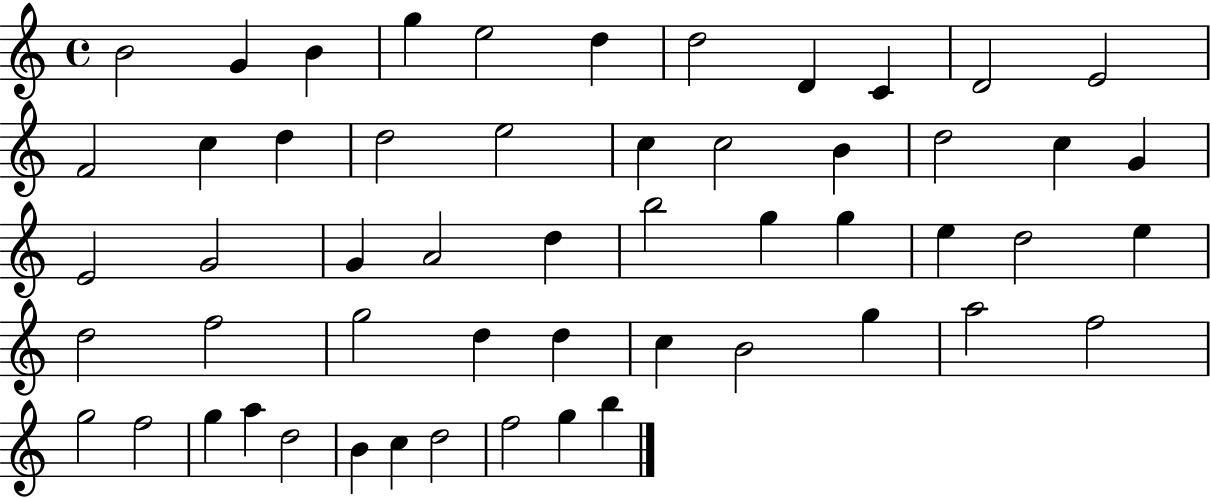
X:1
T:
M:C
L:1/8
K:C
B4 G2 B2 | g2 e4 d2 | d4 D2 C2 | D4 E4 |
F4 c2 d2 | d4 e4 | c2 c4 B2 | d4 c2 G2 |
E4 G4 | G2 A4 d2 | b4 g2 g2 | e2 d4 e2 |
d4 f4 | g4 d2 d2 | c2 B4 g2 | a4 f4 |
g4 f4 | g2 a2 d4 | B2 c2 d4 | f4 g2 b2 |]